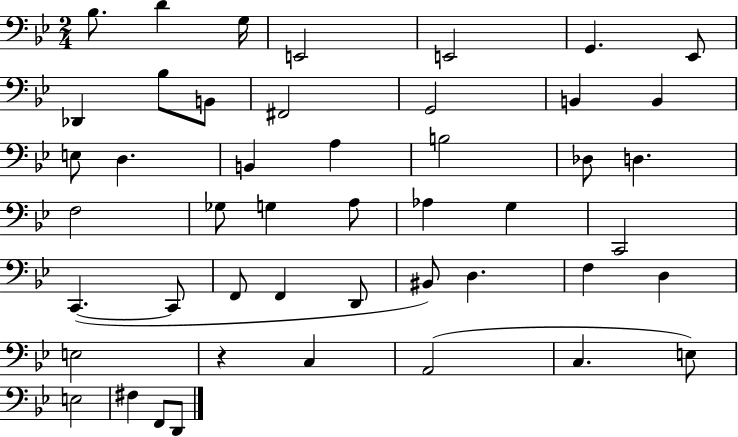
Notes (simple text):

Bb3/e. D4/q G3/s E2/h E2/h G2/q. Eb2/e Db2/q Bb3/e B2/e F#2/h G2/h B2/q B2/q E3/e D3/q. B2/q A3/q B3/h Db3/e D3/q. F3/h Gb3/e G3/q A3/e Ab3/q G3/q C2/h C2/q. C2/e F2/e F2/q D2/e B#2/e D3/q. F3/q D3/q E3/h R/q C3/q A2/h C3/q. E3/e E3/h F#3/q F2/e D2/e